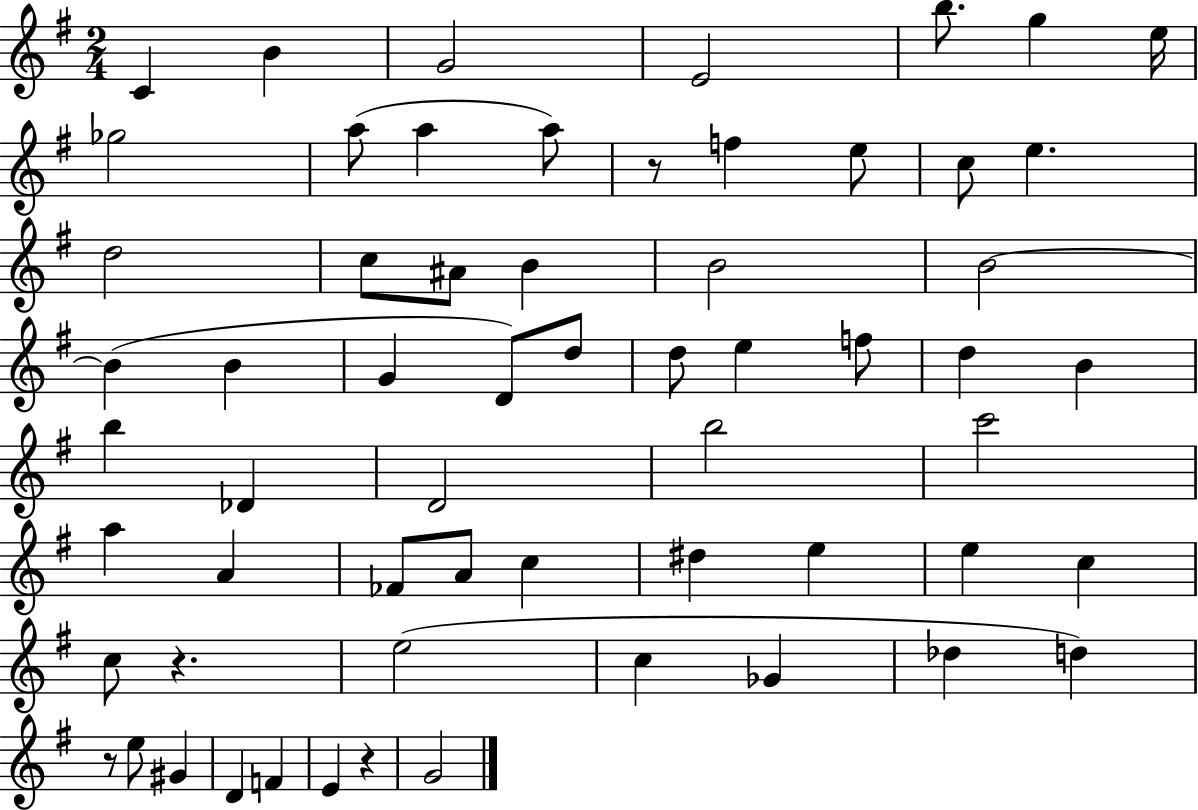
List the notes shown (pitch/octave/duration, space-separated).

C4/q B4/q G4/h E4/h B5/e. G5/q E5/s Gb5/h A5/e A5/q A5/e R/e F5/q E5/e C5/e E5/q. D5/h C5/e A#4/e B4/q B4/h B4/h B4/q B4/q G4/q D4/e D5/e D5/e E5/q F5/e D5/q B4/q B5/q Db4/q D4/h B5/h C6/h A5/q A4/q Fb4/e A4/e C5/q D#5/q E5/q E5/q C5/q C5/e R/q. E5/h C5/q Gb4/q Db5/q D5/q R/e E5/e G#4/q D4/q F4/q E4/q R/q G4/h